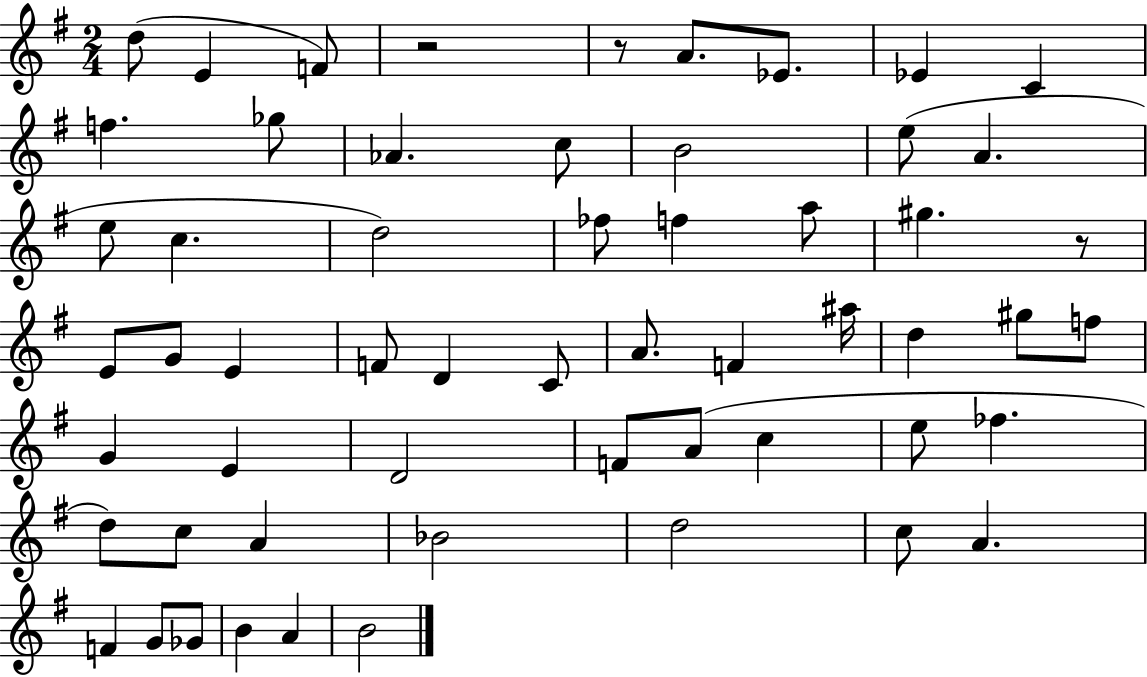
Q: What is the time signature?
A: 2/4